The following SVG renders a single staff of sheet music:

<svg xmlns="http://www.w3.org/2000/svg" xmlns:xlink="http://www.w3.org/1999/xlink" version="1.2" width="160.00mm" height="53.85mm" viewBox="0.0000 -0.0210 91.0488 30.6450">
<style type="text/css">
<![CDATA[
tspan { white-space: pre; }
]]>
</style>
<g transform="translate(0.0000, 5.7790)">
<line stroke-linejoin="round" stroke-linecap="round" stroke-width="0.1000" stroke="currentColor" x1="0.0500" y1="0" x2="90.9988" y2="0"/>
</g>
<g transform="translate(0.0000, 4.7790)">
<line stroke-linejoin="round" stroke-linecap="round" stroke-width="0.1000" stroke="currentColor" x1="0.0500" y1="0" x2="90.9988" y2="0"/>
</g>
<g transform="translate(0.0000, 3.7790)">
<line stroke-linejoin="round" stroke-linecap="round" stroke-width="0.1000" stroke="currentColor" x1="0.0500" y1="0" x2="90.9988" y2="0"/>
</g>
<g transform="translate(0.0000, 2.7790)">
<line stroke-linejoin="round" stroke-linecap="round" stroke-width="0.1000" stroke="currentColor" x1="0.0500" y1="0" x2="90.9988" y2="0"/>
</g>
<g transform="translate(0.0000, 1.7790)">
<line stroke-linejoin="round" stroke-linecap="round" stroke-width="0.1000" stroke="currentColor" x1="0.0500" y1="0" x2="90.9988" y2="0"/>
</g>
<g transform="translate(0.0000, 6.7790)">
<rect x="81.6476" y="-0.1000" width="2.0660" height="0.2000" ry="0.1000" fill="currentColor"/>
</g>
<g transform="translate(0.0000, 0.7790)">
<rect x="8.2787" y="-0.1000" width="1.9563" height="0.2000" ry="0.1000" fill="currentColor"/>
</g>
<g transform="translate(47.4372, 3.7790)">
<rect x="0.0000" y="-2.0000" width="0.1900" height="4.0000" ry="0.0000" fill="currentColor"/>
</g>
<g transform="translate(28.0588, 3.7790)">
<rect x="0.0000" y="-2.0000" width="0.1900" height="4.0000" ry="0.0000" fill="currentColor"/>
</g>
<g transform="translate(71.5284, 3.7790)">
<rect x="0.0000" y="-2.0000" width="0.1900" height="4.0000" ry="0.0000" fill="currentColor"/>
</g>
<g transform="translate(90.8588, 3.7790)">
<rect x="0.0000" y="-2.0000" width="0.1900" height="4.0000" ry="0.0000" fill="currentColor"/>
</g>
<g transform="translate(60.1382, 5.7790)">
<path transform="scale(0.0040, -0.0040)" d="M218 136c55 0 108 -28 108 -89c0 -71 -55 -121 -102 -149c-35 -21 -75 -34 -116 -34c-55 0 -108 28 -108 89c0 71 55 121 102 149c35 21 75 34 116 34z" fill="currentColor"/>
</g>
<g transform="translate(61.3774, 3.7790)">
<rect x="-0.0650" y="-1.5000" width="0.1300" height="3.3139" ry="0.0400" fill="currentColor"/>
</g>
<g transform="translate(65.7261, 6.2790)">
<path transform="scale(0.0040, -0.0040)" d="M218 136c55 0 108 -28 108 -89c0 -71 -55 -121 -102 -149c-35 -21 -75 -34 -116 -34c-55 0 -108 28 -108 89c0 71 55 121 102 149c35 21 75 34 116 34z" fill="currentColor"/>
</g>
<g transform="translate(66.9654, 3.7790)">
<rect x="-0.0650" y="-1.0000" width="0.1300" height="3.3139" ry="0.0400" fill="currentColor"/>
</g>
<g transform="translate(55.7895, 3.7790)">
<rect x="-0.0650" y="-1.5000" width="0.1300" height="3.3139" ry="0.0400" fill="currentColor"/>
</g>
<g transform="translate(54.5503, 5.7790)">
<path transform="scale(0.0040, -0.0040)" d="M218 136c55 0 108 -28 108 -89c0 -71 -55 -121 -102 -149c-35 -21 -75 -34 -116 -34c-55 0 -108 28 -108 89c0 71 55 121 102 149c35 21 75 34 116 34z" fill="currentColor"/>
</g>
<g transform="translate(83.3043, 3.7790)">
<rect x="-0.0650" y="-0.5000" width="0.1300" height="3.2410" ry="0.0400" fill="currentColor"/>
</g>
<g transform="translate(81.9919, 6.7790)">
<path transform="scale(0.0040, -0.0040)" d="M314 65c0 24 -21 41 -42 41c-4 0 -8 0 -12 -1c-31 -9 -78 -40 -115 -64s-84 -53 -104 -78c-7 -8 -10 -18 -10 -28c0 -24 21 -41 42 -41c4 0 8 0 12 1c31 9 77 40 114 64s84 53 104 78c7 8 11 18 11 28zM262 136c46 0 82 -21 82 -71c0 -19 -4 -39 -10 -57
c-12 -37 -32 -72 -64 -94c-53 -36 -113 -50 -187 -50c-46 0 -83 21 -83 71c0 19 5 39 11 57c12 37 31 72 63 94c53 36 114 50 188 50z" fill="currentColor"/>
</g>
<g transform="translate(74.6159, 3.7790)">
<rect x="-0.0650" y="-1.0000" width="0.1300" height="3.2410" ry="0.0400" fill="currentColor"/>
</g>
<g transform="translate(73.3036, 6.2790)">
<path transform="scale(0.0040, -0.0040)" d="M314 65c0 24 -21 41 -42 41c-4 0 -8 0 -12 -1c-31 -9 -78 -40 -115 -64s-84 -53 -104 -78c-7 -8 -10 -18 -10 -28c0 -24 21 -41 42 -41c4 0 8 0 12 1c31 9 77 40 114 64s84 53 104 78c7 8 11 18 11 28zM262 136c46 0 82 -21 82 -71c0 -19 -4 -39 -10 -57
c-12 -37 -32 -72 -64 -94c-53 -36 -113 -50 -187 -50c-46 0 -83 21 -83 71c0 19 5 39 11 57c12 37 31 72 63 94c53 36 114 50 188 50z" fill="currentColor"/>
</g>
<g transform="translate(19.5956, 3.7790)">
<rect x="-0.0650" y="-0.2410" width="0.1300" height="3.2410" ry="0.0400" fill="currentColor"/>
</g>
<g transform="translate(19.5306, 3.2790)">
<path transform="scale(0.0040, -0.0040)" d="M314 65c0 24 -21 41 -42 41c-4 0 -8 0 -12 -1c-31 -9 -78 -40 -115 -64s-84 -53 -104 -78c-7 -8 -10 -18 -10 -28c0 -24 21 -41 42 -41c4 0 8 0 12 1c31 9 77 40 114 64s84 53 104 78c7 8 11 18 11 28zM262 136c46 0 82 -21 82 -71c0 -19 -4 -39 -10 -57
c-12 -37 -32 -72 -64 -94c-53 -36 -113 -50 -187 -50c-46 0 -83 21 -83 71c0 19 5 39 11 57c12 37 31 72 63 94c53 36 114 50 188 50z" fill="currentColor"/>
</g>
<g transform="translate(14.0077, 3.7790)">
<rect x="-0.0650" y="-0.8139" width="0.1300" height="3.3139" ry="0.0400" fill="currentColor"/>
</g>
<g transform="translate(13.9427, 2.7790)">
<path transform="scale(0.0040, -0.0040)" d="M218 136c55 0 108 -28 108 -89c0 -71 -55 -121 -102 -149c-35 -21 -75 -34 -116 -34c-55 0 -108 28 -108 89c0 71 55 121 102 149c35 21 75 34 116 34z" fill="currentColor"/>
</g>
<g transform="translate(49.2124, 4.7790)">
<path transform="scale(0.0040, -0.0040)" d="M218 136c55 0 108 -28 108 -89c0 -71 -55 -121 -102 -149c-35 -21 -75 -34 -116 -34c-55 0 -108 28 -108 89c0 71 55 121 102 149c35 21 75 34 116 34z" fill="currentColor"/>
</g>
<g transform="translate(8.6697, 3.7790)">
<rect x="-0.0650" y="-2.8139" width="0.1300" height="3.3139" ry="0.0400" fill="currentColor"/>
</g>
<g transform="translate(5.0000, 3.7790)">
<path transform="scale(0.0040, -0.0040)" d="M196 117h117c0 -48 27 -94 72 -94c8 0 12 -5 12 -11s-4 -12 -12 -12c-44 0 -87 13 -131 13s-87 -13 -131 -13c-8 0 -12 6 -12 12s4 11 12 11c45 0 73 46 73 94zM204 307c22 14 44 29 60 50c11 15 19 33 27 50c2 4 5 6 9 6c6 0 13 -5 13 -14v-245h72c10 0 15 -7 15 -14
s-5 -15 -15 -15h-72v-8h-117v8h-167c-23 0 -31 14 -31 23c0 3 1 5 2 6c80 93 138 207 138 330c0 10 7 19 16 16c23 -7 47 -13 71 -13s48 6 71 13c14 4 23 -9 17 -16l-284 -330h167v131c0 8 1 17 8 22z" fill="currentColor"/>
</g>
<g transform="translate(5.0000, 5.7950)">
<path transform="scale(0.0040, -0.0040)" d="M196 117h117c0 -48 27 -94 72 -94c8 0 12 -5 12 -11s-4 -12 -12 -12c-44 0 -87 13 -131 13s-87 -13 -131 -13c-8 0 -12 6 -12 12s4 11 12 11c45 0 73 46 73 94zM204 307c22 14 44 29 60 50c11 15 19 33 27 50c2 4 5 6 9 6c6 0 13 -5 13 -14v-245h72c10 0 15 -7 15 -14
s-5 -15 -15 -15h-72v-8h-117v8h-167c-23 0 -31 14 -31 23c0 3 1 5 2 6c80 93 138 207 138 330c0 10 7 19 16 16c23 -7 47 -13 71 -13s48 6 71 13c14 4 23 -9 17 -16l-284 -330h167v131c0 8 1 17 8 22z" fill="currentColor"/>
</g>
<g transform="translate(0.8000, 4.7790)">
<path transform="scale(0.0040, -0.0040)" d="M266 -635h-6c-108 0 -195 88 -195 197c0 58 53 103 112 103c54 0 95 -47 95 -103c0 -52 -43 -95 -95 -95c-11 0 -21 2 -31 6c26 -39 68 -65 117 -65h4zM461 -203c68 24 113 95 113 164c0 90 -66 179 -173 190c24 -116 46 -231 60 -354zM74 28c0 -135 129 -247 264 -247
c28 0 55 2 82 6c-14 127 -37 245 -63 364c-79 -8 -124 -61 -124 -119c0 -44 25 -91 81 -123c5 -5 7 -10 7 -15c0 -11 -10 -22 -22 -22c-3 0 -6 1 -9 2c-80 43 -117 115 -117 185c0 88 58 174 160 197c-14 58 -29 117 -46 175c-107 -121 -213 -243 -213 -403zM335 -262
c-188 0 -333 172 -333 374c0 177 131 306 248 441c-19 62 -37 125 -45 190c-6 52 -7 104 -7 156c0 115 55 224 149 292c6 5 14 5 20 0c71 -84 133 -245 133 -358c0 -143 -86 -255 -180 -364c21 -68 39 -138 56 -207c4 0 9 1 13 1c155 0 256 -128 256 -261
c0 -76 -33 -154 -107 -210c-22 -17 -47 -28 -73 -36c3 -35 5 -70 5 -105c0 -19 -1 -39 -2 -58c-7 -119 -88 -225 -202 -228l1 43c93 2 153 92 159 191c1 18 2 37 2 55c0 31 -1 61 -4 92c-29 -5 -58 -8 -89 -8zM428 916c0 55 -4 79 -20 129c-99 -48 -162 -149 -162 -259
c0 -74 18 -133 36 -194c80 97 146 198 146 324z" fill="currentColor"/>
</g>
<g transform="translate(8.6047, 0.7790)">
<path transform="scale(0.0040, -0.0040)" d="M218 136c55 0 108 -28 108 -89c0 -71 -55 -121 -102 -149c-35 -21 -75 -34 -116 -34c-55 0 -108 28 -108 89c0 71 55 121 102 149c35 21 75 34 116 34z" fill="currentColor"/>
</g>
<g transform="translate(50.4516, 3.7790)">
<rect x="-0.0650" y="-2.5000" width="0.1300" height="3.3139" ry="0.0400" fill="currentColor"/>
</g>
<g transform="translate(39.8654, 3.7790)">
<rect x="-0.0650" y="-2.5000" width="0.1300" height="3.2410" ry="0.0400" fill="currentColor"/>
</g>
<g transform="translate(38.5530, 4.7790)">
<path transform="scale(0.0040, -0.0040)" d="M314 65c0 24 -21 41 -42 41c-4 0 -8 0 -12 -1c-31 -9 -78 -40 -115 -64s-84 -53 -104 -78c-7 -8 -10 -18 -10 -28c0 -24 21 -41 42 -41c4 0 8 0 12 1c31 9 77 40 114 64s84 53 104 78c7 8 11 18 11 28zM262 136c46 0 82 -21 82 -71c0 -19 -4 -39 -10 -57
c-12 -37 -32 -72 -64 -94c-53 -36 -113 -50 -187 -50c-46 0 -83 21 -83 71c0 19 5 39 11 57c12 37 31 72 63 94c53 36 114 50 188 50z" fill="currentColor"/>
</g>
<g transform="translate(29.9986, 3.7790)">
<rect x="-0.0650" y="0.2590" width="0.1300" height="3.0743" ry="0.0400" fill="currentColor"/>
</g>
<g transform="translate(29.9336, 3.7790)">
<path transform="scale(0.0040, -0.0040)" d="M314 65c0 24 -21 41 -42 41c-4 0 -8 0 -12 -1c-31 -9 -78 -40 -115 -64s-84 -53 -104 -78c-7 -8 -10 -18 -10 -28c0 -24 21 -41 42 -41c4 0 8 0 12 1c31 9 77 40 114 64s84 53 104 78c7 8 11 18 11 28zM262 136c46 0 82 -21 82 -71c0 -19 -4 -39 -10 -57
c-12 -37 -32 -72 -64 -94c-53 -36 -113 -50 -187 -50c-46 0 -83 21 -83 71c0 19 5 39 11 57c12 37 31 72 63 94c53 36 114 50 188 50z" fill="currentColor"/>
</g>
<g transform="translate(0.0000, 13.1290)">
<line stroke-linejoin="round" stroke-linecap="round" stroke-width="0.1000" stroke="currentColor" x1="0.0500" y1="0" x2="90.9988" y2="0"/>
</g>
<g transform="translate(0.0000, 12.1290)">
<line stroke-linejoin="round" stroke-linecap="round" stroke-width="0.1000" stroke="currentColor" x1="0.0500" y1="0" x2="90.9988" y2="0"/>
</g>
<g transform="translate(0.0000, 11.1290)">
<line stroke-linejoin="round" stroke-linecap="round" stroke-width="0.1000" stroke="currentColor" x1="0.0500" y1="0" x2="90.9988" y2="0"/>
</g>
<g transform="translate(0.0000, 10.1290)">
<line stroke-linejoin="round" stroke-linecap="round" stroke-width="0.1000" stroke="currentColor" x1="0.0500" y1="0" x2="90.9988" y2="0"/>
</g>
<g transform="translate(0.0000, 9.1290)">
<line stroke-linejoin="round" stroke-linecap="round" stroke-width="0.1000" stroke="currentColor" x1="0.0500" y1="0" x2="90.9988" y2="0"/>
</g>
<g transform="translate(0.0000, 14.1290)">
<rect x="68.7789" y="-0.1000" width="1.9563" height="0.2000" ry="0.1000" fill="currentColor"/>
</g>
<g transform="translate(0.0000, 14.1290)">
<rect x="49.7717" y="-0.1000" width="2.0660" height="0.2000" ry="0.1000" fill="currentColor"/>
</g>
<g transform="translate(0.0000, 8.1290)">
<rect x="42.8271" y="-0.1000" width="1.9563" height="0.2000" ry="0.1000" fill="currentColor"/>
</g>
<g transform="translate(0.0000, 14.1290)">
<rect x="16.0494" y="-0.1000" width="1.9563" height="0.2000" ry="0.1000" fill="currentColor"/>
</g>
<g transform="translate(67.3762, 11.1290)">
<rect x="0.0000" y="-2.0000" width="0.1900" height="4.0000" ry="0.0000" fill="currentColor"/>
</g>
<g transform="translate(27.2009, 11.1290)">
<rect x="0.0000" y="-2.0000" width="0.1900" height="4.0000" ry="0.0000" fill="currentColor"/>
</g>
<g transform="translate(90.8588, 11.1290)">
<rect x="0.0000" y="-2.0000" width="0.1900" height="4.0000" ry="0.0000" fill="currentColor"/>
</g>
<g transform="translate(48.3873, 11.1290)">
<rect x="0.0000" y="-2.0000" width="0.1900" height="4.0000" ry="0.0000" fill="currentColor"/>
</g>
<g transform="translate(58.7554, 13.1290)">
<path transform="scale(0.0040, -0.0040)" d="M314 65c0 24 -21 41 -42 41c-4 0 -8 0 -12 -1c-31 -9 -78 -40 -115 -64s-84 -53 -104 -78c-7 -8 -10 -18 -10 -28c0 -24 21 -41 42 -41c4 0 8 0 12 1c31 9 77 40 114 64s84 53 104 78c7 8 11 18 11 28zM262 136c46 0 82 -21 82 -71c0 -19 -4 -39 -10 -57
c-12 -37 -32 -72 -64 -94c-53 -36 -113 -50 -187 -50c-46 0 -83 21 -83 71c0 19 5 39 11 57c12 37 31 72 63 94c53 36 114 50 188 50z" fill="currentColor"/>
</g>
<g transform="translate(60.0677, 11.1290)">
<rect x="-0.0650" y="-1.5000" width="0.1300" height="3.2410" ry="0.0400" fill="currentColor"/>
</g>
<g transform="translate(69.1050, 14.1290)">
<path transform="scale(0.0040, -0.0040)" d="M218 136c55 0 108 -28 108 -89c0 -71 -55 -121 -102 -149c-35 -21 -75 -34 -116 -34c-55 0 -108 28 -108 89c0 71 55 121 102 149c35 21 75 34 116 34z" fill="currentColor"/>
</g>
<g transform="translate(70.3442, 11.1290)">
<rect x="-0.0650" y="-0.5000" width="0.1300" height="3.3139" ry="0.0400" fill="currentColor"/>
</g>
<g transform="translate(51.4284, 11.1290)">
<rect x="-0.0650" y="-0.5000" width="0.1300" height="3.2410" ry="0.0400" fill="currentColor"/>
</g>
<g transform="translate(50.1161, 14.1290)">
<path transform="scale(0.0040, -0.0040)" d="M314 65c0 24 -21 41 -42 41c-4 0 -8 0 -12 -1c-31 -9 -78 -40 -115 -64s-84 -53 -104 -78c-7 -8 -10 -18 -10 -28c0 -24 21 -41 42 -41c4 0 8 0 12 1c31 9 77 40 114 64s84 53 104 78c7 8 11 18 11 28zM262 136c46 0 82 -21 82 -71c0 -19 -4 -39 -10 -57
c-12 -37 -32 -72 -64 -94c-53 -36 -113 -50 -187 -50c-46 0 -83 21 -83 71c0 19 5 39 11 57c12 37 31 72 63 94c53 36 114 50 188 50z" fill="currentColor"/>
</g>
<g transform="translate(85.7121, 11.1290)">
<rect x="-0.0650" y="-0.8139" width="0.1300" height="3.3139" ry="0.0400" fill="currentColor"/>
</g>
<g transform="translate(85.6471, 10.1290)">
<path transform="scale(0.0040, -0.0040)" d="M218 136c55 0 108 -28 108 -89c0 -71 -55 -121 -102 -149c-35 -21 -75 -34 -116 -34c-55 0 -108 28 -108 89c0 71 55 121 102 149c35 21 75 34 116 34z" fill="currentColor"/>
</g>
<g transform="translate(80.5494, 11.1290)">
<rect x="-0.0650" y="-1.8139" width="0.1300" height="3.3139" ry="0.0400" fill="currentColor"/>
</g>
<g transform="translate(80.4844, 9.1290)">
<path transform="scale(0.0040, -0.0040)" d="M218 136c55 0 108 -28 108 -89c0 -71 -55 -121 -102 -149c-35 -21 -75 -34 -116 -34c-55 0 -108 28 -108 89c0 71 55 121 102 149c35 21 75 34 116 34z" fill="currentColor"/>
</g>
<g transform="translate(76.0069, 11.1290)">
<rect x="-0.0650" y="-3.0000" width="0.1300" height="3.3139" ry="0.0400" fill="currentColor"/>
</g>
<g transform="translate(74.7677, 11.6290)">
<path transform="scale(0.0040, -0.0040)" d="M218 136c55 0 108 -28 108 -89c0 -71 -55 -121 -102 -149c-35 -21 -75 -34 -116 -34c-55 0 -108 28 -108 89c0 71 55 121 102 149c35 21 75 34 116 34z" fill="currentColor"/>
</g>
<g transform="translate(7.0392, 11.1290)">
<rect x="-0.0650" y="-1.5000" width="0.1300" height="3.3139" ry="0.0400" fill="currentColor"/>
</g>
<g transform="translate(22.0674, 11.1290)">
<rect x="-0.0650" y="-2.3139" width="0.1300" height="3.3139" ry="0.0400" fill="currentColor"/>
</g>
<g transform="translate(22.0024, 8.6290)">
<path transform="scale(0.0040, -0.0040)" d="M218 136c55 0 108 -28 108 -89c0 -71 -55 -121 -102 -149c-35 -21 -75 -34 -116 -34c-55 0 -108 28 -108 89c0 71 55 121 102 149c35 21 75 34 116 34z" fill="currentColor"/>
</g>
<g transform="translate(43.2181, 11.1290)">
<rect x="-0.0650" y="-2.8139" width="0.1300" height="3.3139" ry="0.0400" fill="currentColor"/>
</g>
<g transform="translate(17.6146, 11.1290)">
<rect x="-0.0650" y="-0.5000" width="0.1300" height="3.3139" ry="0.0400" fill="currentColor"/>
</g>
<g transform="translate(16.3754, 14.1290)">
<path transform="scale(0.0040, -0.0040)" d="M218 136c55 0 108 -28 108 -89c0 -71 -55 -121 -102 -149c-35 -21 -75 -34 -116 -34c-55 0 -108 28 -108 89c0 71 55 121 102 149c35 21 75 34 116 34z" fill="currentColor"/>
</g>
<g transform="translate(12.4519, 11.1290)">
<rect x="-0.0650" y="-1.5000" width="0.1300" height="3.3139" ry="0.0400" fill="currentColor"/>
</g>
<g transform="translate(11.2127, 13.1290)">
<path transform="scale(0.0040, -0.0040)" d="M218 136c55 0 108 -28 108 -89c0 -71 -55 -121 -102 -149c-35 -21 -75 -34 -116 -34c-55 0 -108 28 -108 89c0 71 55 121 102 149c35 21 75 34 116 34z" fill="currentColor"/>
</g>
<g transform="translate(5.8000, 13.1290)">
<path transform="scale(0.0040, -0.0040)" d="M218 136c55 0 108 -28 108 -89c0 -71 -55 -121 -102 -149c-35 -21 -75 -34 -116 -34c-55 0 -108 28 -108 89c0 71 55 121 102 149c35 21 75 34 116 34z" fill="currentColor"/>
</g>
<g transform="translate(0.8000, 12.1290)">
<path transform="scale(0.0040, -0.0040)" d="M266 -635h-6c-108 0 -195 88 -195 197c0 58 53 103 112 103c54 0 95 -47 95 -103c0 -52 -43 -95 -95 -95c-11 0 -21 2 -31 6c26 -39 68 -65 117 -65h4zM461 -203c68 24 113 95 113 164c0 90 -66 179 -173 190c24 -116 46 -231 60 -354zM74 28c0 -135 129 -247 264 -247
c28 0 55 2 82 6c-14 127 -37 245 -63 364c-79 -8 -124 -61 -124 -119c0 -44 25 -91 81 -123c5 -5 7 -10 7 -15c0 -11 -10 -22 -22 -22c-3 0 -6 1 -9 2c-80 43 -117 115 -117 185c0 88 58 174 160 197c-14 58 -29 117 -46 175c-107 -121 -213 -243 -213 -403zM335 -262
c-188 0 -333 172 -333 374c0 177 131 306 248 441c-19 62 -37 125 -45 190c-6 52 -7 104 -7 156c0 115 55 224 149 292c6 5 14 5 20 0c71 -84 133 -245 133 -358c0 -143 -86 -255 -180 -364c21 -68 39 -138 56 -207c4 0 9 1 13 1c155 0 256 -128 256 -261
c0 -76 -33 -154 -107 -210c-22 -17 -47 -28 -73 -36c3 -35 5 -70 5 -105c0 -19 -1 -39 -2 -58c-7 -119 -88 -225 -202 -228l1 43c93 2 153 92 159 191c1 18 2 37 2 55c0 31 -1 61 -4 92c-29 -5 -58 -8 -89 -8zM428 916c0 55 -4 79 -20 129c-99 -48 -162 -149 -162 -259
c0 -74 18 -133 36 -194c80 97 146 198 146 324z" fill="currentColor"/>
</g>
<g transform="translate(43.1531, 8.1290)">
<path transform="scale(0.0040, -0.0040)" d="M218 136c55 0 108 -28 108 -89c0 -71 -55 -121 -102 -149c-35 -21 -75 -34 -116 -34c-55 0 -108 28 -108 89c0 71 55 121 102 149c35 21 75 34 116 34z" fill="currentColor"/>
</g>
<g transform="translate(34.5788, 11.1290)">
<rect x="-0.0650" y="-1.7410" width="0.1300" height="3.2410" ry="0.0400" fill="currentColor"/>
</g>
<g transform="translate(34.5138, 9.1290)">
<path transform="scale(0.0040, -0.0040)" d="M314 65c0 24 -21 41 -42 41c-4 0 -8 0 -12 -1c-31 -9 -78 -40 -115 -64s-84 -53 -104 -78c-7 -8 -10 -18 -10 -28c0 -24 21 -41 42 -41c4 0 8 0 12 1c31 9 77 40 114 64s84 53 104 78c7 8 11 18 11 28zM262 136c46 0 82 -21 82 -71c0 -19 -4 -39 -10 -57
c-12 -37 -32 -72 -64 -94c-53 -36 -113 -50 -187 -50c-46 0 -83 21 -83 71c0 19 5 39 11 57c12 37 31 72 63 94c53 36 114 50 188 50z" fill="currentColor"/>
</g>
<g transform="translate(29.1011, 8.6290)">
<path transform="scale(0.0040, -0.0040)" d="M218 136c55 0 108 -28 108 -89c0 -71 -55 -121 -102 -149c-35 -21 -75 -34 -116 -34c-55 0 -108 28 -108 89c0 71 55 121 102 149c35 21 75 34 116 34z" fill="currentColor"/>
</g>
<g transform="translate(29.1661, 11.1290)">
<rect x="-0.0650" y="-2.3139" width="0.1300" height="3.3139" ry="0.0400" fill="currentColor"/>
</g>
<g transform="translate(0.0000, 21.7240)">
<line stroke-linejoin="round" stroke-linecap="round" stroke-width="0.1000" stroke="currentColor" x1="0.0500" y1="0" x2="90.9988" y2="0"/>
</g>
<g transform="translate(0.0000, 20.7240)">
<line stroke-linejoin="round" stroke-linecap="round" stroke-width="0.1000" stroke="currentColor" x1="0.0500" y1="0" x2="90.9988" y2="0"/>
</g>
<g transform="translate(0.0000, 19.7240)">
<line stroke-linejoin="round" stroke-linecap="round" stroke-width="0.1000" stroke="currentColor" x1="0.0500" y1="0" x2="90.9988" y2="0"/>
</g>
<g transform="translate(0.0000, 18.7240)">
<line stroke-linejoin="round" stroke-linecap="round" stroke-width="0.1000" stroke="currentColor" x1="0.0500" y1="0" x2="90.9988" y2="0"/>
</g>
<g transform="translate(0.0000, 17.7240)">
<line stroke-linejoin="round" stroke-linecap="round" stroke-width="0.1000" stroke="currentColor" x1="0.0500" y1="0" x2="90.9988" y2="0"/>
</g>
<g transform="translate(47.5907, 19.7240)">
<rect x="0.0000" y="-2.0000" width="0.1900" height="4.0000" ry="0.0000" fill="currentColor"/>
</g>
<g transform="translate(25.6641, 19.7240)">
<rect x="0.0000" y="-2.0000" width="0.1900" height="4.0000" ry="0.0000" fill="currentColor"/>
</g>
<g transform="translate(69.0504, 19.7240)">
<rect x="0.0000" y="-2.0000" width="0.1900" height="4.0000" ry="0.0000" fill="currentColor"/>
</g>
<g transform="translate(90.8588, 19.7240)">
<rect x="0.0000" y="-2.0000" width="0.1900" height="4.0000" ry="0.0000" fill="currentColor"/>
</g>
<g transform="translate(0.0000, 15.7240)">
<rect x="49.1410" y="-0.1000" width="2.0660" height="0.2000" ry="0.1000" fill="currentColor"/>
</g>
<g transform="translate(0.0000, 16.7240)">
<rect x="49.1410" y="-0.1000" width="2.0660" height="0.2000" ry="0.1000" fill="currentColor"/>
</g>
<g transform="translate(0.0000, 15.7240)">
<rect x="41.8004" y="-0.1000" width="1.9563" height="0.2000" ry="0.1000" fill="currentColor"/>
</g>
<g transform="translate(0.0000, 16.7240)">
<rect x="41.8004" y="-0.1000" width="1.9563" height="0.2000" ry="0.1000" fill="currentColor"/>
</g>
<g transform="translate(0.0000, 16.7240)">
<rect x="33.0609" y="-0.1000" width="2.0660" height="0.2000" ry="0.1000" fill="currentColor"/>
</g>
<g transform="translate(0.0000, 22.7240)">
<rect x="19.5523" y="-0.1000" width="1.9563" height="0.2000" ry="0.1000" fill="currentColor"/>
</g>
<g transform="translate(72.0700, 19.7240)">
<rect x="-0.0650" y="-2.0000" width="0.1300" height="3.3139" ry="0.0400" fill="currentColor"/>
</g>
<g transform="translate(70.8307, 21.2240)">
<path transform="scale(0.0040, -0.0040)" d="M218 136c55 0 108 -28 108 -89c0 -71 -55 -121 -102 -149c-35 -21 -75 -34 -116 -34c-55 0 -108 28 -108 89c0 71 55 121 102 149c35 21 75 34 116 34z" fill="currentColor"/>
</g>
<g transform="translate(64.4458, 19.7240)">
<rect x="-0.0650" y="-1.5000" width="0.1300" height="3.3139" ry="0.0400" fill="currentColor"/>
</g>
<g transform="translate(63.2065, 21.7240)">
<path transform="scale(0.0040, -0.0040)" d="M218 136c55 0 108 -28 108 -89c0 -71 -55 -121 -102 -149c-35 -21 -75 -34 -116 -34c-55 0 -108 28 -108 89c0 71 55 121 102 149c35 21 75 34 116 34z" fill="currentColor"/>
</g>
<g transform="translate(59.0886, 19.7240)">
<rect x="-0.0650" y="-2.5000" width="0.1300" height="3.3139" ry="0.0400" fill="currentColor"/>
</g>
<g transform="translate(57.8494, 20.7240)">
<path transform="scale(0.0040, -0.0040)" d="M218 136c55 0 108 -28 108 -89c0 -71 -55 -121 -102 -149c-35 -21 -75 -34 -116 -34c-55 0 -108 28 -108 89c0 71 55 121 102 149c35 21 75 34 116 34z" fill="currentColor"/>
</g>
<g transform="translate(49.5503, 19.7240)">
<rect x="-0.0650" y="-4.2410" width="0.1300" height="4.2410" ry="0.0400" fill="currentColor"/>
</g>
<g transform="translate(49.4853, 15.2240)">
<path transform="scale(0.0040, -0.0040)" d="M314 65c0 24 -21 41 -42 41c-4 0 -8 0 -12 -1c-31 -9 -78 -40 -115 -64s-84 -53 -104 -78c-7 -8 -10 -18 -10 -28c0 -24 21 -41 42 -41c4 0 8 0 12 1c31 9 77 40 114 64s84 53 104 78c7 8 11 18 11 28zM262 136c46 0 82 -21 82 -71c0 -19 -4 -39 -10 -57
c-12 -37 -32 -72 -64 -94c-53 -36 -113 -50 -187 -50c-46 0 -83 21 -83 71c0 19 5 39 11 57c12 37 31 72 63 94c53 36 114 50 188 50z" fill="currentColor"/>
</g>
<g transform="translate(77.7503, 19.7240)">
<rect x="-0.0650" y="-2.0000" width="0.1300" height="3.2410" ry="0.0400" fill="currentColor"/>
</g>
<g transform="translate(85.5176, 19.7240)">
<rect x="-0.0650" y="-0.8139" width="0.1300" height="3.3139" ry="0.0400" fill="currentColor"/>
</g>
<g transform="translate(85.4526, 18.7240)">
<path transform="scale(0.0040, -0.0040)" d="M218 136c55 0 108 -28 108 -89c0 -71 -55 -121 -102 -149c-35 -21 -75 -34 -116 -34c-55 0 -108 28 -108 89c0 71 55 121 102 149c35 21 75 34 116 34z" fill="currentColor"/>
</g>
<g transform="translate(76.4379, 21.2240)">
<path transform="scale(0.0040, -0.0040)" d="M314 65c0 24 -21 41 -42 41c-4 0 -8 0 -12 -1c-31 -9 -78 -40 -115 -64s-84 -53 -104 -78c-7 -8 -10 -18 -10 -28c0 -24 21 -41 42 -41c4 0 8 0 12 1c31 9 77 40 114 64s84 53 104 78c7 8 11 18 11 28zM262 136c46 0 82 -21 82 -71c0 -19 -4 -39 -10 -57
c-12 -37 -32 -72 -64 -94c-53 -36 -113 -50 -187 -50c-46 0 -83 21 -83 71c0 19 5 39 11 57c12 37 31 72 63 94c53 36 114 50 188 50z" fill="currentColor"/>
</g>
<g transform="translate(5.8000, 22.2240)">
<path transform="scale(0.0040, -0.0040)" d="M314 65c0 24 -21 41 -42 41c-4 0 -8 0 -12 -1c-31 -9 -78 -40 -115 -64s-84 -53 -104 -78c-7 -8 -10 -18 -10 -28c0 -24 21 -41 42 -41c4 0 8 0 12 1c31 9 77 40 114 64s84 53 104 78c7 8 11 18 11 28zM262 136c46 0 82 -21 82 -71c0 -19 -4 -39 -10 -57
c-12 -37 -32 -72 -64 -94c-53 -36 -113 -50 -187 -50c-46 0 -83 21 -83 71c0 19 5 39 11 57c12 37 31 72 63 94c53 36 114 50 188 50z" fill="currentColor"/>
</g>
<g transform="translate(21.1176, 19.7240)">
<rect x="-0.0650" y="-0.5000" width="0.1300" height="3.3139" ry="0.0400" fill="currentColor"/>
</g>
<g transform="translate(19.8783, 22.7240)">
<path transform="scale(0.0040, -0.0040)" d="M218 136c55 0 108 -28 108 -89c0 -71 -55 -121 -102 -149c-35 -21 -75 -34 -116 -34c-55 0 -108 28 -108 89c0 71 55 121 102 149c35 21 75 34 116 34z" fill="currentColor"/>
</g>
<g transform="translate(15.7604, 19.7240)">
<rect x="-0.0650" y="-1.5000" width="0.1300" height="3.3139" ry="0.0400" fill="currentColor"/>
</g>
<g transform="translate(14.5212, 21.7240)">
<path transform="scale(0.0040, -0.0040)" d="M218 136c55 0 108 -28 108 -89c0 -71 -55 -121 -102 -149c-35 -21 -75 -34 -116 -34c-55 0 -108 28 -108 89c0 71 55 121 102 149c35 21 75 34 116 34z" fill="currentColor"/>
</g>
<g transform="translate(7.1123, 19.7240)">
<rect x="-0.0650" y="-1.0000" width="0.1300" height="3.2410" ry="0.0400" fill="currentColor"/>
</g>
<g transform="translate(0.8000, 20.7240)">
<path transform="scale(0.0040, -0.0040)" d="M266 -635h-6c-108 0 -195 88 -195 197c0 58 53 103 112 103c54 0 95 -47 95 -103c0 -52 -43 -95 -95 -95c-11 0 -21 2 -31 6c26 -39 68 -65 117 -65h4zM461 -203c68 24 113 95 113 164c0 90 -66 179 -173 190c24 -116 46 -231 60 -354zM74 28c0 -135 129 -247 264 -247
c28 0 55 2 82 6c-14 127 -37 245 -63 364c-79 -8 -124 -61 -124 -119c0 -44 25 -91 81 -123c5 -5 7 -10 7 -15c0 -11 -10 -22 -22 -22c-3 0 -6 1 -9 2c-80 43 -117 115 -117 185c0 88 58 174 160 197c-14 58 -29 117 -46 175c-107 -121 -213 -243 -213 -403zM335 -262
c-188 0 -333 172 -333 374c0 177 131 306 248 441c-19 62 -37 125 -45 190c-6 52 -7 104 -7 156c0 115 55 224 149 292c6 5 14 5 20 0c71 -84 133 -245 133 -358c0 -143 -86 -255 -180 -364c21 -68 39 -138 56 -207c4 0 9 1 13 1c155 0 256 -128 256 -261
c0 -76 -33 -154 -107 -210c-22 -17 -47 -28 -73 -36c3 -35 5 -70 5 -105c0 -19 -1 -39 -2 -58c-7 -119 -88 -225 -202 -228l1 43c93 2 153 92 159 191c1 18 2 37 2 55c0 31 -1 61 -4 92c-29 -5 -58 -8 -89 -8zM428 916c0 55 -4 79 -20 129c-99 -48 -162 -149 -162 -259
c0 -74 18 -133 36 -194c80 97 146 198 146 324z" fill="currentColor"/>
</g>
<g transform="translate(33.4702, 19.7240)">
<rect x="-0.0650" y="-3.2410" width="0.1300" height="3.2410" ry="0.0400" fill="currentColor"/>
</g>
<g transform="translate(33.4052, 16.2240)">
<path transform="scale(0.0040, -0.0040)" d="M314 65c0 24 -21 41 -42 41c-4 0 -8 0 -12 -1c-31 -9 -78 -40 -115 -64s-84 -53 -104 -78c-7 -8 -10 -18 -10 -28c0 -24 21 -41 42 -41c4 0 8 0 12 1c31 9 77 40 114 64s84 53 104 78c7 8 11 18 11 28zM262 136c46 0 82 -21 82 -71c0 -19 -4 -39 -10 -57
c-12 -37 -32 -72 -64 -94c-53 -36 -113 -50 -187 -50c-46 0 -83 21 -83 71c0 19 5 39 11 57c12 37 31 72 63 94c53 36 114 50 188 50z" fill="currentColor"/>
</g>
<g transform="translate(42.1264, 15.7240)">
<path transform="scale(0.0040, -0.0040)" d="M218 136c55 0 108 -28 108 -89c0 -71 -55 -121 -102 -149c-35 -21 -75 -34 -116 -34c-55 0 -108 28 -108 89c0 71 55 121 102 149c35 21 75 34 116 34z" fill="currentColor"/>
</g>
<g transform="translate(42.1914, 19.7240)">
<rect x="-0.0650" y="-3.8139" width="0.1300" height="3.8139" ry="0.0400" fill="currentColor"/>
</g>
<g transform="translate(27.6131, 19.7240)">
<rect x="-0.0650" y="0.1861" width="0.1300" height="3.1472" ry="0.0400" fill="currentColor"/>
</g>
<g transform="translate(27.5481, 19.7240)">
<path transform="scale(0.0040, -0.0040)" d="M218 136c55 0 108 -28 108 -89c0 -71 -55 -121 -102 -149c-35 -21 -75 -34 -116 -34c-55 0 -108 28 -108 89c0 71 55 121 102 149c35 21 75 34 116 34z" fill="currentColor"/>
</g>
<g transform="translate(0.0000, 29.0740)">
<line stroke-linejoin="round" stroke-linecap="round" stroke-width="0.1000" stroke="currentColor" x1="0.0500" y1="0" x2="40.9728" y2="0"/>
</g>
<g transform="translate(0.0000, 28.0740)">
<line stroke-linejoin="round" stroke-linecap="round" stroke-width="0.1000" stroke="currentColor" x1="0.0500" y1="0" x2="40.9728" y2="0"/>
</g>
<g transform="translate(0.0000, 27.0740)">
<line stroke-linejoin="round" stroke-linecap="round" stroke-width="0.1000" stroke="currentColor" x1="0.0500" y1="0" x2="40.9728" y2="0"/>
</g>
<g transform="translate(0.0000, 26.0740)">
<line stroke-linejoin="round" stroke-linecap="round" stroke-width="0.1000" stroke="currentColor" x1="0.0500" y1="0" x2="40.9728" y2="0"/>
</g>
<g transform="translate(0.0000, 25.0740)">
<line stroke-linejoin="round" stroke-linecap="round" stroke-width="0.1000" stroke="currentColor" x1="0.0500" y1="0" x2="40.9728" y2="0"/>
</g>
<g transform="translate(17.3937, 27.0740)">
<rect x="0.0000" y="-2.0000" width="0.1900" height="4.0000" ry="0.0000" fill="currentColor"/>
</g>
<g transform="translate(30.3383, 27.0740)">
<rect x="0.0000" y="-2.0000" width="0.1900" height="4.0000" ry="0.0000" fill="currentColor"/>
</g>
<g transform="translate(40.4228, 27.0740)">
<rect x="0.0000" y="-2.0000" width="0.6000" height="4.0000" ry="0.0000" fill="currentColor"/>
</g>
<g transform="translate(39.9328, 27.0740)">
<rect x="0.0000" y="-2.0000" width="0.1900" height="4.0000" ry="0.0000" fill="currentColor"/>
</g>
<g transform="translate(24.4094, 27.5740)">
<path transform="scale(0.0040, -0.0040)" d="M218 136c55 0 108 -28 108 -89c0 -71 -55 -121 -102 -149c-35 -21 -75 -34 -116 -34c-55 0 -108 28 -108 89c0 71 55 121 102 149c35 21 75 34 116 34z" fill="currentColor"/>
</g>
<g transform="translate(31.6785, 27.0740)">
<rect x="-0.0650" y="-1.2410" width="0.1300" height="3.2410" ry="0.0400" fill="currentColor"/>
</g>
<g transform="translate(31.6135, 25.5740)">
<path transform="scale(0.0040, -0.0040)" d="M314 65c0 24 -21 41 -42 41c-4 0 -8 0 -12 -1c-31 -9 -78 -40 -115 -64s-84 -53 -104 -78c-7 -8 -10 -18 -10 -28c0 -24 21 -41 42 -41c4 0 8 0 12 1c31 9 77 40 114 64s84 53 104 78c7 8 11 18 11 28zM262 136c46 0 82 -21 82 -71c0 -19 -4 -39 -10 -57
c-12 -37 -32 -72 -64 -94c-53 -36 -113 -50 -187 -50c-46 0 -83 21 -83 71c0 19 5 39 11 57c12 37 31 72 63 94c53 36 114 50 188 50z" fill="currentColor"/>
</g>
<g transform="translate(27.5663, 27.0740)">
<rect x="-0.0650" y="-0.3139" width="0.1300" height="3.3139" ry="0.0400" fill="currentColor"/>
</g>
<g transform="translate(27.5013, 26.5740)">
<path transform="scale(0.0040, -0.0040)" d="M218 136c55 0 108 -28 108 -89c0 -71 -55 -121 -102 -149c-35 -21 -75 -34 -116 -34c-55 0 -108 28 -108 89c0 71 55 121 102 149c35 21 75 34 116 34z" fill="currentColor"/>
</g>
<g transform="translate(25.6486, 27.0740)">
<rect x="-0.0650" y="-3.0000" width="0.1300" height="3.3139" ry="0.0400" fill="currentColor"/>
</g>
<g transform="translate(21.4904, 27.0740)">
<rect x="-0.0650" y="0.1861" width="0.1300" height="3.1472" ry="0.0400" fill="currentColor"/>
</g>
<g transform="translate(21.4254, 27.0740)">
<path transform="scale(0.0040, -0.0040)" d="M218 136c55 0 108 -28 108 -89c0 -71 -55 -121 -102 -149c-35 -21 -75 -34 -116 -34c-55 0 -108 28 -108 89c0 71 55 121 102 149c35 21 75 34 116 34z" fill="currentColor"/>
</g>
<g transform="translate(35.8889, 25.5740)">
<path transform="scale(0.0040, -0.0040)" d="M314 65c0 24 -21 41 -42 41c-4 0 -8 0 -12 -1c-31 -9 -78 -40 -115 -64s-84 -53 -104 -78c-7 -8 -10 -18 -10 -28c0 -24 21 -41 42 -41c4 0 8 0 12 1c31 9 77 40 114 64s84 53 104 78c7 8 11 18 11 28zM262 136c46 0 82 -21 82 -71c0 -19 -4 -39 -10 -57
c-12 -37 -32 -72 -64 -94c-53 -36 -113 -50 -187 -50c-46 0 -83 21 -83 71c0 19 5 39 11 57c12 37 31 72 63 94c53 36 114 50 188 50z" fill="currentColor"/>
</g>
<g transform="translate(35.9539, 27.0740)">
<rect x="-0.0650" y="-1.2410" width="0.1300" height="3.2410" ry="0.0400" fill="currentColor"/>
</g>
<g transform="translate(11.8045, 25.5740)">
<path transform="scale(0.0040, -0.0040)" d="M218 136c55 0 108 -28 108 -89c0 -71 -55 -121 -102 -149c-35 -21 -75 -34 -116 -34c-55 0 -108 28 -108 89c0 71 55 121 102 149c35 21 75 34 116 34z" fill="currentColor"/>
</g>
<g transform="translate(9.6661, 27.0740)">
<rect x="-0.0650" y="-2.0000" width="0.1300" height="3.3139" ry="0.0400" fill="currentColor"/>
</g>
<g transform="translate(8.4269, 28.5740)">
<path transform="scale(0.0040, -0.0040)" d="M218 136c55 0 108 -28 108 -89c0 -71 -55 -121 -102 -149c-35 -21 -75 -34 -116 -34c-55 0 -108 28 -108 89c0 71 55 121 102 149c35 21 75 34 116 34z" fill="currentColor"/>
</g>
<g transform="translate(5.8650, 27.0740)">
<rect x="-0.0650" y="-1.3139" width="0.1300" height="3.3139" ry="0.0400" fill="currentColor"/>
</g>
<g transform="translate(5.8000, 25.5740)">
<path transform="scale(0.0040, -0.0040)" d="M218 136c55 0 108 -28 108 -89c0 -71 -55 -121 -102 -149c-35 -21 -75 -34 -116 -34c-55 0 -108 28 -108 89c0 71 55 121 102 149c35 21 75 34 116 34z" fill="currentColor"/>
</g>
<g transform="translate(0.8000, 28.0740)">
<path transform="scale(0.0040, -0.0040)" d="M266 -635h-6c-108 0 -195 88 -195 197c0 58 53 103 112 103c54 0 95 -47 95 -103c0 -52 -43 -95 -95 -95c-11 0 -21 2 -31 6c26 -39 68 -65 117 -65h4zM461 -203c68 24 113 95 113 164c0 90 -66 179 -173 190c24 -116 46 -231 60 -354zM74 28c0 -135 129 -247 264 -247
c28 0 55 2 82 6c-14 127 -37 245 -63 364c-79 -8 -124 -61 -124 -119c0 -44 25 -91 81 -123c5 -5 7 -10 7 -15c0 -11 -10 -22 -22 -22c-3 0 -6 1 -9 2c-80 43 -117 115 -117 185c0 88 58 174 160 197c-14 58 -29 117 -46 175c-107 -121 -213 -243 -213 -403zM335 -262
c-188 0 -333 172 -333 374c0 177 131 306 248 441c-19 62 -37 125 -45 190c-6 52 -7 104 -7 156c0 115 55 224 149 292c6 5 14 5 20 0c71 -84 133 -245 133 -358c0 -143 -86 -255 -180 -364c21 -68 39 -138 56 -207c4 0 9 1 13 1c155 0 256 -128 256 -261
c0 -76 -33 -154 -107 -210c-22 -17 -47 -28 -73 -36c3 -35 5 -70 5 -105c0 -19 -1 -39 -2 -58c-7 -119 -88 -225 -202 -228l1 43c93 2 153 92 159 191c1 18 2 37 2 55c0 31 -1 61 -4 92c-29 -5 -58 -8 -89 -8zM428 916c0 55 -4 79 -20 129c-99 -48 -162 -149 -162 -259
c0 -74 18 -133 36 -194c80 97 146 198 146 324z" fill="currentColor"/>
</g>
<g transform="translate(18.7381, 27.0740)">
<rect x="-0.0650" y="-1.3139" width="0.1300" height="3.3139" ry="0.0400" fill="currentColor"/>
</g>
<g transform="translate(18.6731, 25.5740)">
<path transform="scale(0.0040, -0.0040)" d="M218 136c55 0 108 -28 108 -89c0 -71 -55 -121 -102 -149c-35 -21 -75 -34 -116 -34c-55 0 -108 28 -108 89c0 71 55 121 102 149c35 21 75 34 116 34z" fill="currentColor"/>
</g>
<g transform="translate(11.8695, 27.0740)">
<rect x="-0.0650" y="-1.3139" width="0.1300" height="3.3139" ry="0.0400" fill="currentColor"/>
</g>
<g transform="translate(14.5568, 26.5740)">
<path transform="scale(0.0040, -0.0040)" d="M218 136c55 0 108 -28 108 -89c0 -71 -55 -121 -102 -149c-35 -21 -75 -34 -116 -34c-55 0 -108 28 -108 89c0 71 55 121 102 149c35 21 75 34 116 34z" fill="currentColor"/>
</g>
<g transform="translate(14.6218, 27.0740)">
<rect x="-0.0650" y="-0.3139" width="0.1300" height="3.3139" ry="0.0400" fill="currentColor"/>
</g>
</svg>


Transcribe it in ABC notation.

X:1
T:
M:4/4
L:1/8
K:C
a2 d2 c4 | B4 G4 | G2 E2 E2 D2 | D4 C4 |
E2 E2 C2 g2 | g2 f4 a2 | C4 E4 | C2 A2 f2 d2 |
D4 E2 C2 | B2 b4 c'2 | d'4 G2 E2 | F2 F4 d2 |
e2 F2 e2 c2 | e2 B2 A2 c2 | e4 e4 |]